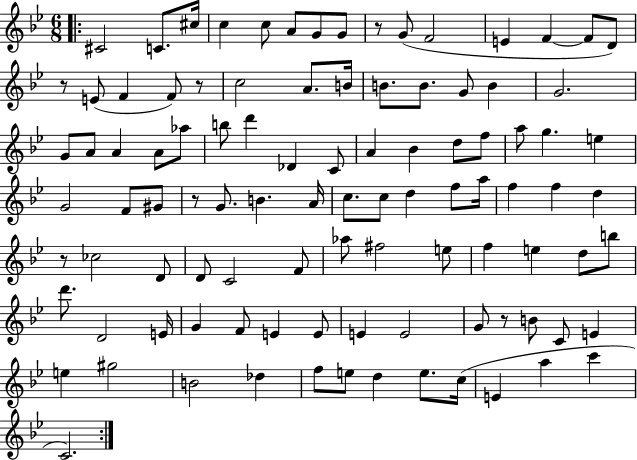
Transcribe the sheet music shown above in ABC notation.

X:1
T:
M:6/8
L:1/8
K:Bb
|: ^C4 =C3/2 ^c/2 | c2 c A G G | z (G F4 | =E2 F2- F D) |
z (=E F2 F) z | c4 A3/2 =B/2 | =B3/2 =B3/2 G =B2 | G6 |
G A A2 A _a | =b d'2 _D2 C | A2 B2 d f | a g3 =e2 |
G4 F ^G | z G3/2 =B3 A/2 | c3/2 c d2 f a/2 | f2 f2 d2 |
z _c4 D | D C4 F | _a ^f4 =e | f2 =e2 d =b |
d'3/2 D4 =E/2 | G2 F =E2 =E | =E2 =E4 | G z =B C =E2 |
=e2 ^g4 | =B4 _d2 | f =e d2 =e3/2 (c/2 | =E2 a2 c'2 |
C6) :|